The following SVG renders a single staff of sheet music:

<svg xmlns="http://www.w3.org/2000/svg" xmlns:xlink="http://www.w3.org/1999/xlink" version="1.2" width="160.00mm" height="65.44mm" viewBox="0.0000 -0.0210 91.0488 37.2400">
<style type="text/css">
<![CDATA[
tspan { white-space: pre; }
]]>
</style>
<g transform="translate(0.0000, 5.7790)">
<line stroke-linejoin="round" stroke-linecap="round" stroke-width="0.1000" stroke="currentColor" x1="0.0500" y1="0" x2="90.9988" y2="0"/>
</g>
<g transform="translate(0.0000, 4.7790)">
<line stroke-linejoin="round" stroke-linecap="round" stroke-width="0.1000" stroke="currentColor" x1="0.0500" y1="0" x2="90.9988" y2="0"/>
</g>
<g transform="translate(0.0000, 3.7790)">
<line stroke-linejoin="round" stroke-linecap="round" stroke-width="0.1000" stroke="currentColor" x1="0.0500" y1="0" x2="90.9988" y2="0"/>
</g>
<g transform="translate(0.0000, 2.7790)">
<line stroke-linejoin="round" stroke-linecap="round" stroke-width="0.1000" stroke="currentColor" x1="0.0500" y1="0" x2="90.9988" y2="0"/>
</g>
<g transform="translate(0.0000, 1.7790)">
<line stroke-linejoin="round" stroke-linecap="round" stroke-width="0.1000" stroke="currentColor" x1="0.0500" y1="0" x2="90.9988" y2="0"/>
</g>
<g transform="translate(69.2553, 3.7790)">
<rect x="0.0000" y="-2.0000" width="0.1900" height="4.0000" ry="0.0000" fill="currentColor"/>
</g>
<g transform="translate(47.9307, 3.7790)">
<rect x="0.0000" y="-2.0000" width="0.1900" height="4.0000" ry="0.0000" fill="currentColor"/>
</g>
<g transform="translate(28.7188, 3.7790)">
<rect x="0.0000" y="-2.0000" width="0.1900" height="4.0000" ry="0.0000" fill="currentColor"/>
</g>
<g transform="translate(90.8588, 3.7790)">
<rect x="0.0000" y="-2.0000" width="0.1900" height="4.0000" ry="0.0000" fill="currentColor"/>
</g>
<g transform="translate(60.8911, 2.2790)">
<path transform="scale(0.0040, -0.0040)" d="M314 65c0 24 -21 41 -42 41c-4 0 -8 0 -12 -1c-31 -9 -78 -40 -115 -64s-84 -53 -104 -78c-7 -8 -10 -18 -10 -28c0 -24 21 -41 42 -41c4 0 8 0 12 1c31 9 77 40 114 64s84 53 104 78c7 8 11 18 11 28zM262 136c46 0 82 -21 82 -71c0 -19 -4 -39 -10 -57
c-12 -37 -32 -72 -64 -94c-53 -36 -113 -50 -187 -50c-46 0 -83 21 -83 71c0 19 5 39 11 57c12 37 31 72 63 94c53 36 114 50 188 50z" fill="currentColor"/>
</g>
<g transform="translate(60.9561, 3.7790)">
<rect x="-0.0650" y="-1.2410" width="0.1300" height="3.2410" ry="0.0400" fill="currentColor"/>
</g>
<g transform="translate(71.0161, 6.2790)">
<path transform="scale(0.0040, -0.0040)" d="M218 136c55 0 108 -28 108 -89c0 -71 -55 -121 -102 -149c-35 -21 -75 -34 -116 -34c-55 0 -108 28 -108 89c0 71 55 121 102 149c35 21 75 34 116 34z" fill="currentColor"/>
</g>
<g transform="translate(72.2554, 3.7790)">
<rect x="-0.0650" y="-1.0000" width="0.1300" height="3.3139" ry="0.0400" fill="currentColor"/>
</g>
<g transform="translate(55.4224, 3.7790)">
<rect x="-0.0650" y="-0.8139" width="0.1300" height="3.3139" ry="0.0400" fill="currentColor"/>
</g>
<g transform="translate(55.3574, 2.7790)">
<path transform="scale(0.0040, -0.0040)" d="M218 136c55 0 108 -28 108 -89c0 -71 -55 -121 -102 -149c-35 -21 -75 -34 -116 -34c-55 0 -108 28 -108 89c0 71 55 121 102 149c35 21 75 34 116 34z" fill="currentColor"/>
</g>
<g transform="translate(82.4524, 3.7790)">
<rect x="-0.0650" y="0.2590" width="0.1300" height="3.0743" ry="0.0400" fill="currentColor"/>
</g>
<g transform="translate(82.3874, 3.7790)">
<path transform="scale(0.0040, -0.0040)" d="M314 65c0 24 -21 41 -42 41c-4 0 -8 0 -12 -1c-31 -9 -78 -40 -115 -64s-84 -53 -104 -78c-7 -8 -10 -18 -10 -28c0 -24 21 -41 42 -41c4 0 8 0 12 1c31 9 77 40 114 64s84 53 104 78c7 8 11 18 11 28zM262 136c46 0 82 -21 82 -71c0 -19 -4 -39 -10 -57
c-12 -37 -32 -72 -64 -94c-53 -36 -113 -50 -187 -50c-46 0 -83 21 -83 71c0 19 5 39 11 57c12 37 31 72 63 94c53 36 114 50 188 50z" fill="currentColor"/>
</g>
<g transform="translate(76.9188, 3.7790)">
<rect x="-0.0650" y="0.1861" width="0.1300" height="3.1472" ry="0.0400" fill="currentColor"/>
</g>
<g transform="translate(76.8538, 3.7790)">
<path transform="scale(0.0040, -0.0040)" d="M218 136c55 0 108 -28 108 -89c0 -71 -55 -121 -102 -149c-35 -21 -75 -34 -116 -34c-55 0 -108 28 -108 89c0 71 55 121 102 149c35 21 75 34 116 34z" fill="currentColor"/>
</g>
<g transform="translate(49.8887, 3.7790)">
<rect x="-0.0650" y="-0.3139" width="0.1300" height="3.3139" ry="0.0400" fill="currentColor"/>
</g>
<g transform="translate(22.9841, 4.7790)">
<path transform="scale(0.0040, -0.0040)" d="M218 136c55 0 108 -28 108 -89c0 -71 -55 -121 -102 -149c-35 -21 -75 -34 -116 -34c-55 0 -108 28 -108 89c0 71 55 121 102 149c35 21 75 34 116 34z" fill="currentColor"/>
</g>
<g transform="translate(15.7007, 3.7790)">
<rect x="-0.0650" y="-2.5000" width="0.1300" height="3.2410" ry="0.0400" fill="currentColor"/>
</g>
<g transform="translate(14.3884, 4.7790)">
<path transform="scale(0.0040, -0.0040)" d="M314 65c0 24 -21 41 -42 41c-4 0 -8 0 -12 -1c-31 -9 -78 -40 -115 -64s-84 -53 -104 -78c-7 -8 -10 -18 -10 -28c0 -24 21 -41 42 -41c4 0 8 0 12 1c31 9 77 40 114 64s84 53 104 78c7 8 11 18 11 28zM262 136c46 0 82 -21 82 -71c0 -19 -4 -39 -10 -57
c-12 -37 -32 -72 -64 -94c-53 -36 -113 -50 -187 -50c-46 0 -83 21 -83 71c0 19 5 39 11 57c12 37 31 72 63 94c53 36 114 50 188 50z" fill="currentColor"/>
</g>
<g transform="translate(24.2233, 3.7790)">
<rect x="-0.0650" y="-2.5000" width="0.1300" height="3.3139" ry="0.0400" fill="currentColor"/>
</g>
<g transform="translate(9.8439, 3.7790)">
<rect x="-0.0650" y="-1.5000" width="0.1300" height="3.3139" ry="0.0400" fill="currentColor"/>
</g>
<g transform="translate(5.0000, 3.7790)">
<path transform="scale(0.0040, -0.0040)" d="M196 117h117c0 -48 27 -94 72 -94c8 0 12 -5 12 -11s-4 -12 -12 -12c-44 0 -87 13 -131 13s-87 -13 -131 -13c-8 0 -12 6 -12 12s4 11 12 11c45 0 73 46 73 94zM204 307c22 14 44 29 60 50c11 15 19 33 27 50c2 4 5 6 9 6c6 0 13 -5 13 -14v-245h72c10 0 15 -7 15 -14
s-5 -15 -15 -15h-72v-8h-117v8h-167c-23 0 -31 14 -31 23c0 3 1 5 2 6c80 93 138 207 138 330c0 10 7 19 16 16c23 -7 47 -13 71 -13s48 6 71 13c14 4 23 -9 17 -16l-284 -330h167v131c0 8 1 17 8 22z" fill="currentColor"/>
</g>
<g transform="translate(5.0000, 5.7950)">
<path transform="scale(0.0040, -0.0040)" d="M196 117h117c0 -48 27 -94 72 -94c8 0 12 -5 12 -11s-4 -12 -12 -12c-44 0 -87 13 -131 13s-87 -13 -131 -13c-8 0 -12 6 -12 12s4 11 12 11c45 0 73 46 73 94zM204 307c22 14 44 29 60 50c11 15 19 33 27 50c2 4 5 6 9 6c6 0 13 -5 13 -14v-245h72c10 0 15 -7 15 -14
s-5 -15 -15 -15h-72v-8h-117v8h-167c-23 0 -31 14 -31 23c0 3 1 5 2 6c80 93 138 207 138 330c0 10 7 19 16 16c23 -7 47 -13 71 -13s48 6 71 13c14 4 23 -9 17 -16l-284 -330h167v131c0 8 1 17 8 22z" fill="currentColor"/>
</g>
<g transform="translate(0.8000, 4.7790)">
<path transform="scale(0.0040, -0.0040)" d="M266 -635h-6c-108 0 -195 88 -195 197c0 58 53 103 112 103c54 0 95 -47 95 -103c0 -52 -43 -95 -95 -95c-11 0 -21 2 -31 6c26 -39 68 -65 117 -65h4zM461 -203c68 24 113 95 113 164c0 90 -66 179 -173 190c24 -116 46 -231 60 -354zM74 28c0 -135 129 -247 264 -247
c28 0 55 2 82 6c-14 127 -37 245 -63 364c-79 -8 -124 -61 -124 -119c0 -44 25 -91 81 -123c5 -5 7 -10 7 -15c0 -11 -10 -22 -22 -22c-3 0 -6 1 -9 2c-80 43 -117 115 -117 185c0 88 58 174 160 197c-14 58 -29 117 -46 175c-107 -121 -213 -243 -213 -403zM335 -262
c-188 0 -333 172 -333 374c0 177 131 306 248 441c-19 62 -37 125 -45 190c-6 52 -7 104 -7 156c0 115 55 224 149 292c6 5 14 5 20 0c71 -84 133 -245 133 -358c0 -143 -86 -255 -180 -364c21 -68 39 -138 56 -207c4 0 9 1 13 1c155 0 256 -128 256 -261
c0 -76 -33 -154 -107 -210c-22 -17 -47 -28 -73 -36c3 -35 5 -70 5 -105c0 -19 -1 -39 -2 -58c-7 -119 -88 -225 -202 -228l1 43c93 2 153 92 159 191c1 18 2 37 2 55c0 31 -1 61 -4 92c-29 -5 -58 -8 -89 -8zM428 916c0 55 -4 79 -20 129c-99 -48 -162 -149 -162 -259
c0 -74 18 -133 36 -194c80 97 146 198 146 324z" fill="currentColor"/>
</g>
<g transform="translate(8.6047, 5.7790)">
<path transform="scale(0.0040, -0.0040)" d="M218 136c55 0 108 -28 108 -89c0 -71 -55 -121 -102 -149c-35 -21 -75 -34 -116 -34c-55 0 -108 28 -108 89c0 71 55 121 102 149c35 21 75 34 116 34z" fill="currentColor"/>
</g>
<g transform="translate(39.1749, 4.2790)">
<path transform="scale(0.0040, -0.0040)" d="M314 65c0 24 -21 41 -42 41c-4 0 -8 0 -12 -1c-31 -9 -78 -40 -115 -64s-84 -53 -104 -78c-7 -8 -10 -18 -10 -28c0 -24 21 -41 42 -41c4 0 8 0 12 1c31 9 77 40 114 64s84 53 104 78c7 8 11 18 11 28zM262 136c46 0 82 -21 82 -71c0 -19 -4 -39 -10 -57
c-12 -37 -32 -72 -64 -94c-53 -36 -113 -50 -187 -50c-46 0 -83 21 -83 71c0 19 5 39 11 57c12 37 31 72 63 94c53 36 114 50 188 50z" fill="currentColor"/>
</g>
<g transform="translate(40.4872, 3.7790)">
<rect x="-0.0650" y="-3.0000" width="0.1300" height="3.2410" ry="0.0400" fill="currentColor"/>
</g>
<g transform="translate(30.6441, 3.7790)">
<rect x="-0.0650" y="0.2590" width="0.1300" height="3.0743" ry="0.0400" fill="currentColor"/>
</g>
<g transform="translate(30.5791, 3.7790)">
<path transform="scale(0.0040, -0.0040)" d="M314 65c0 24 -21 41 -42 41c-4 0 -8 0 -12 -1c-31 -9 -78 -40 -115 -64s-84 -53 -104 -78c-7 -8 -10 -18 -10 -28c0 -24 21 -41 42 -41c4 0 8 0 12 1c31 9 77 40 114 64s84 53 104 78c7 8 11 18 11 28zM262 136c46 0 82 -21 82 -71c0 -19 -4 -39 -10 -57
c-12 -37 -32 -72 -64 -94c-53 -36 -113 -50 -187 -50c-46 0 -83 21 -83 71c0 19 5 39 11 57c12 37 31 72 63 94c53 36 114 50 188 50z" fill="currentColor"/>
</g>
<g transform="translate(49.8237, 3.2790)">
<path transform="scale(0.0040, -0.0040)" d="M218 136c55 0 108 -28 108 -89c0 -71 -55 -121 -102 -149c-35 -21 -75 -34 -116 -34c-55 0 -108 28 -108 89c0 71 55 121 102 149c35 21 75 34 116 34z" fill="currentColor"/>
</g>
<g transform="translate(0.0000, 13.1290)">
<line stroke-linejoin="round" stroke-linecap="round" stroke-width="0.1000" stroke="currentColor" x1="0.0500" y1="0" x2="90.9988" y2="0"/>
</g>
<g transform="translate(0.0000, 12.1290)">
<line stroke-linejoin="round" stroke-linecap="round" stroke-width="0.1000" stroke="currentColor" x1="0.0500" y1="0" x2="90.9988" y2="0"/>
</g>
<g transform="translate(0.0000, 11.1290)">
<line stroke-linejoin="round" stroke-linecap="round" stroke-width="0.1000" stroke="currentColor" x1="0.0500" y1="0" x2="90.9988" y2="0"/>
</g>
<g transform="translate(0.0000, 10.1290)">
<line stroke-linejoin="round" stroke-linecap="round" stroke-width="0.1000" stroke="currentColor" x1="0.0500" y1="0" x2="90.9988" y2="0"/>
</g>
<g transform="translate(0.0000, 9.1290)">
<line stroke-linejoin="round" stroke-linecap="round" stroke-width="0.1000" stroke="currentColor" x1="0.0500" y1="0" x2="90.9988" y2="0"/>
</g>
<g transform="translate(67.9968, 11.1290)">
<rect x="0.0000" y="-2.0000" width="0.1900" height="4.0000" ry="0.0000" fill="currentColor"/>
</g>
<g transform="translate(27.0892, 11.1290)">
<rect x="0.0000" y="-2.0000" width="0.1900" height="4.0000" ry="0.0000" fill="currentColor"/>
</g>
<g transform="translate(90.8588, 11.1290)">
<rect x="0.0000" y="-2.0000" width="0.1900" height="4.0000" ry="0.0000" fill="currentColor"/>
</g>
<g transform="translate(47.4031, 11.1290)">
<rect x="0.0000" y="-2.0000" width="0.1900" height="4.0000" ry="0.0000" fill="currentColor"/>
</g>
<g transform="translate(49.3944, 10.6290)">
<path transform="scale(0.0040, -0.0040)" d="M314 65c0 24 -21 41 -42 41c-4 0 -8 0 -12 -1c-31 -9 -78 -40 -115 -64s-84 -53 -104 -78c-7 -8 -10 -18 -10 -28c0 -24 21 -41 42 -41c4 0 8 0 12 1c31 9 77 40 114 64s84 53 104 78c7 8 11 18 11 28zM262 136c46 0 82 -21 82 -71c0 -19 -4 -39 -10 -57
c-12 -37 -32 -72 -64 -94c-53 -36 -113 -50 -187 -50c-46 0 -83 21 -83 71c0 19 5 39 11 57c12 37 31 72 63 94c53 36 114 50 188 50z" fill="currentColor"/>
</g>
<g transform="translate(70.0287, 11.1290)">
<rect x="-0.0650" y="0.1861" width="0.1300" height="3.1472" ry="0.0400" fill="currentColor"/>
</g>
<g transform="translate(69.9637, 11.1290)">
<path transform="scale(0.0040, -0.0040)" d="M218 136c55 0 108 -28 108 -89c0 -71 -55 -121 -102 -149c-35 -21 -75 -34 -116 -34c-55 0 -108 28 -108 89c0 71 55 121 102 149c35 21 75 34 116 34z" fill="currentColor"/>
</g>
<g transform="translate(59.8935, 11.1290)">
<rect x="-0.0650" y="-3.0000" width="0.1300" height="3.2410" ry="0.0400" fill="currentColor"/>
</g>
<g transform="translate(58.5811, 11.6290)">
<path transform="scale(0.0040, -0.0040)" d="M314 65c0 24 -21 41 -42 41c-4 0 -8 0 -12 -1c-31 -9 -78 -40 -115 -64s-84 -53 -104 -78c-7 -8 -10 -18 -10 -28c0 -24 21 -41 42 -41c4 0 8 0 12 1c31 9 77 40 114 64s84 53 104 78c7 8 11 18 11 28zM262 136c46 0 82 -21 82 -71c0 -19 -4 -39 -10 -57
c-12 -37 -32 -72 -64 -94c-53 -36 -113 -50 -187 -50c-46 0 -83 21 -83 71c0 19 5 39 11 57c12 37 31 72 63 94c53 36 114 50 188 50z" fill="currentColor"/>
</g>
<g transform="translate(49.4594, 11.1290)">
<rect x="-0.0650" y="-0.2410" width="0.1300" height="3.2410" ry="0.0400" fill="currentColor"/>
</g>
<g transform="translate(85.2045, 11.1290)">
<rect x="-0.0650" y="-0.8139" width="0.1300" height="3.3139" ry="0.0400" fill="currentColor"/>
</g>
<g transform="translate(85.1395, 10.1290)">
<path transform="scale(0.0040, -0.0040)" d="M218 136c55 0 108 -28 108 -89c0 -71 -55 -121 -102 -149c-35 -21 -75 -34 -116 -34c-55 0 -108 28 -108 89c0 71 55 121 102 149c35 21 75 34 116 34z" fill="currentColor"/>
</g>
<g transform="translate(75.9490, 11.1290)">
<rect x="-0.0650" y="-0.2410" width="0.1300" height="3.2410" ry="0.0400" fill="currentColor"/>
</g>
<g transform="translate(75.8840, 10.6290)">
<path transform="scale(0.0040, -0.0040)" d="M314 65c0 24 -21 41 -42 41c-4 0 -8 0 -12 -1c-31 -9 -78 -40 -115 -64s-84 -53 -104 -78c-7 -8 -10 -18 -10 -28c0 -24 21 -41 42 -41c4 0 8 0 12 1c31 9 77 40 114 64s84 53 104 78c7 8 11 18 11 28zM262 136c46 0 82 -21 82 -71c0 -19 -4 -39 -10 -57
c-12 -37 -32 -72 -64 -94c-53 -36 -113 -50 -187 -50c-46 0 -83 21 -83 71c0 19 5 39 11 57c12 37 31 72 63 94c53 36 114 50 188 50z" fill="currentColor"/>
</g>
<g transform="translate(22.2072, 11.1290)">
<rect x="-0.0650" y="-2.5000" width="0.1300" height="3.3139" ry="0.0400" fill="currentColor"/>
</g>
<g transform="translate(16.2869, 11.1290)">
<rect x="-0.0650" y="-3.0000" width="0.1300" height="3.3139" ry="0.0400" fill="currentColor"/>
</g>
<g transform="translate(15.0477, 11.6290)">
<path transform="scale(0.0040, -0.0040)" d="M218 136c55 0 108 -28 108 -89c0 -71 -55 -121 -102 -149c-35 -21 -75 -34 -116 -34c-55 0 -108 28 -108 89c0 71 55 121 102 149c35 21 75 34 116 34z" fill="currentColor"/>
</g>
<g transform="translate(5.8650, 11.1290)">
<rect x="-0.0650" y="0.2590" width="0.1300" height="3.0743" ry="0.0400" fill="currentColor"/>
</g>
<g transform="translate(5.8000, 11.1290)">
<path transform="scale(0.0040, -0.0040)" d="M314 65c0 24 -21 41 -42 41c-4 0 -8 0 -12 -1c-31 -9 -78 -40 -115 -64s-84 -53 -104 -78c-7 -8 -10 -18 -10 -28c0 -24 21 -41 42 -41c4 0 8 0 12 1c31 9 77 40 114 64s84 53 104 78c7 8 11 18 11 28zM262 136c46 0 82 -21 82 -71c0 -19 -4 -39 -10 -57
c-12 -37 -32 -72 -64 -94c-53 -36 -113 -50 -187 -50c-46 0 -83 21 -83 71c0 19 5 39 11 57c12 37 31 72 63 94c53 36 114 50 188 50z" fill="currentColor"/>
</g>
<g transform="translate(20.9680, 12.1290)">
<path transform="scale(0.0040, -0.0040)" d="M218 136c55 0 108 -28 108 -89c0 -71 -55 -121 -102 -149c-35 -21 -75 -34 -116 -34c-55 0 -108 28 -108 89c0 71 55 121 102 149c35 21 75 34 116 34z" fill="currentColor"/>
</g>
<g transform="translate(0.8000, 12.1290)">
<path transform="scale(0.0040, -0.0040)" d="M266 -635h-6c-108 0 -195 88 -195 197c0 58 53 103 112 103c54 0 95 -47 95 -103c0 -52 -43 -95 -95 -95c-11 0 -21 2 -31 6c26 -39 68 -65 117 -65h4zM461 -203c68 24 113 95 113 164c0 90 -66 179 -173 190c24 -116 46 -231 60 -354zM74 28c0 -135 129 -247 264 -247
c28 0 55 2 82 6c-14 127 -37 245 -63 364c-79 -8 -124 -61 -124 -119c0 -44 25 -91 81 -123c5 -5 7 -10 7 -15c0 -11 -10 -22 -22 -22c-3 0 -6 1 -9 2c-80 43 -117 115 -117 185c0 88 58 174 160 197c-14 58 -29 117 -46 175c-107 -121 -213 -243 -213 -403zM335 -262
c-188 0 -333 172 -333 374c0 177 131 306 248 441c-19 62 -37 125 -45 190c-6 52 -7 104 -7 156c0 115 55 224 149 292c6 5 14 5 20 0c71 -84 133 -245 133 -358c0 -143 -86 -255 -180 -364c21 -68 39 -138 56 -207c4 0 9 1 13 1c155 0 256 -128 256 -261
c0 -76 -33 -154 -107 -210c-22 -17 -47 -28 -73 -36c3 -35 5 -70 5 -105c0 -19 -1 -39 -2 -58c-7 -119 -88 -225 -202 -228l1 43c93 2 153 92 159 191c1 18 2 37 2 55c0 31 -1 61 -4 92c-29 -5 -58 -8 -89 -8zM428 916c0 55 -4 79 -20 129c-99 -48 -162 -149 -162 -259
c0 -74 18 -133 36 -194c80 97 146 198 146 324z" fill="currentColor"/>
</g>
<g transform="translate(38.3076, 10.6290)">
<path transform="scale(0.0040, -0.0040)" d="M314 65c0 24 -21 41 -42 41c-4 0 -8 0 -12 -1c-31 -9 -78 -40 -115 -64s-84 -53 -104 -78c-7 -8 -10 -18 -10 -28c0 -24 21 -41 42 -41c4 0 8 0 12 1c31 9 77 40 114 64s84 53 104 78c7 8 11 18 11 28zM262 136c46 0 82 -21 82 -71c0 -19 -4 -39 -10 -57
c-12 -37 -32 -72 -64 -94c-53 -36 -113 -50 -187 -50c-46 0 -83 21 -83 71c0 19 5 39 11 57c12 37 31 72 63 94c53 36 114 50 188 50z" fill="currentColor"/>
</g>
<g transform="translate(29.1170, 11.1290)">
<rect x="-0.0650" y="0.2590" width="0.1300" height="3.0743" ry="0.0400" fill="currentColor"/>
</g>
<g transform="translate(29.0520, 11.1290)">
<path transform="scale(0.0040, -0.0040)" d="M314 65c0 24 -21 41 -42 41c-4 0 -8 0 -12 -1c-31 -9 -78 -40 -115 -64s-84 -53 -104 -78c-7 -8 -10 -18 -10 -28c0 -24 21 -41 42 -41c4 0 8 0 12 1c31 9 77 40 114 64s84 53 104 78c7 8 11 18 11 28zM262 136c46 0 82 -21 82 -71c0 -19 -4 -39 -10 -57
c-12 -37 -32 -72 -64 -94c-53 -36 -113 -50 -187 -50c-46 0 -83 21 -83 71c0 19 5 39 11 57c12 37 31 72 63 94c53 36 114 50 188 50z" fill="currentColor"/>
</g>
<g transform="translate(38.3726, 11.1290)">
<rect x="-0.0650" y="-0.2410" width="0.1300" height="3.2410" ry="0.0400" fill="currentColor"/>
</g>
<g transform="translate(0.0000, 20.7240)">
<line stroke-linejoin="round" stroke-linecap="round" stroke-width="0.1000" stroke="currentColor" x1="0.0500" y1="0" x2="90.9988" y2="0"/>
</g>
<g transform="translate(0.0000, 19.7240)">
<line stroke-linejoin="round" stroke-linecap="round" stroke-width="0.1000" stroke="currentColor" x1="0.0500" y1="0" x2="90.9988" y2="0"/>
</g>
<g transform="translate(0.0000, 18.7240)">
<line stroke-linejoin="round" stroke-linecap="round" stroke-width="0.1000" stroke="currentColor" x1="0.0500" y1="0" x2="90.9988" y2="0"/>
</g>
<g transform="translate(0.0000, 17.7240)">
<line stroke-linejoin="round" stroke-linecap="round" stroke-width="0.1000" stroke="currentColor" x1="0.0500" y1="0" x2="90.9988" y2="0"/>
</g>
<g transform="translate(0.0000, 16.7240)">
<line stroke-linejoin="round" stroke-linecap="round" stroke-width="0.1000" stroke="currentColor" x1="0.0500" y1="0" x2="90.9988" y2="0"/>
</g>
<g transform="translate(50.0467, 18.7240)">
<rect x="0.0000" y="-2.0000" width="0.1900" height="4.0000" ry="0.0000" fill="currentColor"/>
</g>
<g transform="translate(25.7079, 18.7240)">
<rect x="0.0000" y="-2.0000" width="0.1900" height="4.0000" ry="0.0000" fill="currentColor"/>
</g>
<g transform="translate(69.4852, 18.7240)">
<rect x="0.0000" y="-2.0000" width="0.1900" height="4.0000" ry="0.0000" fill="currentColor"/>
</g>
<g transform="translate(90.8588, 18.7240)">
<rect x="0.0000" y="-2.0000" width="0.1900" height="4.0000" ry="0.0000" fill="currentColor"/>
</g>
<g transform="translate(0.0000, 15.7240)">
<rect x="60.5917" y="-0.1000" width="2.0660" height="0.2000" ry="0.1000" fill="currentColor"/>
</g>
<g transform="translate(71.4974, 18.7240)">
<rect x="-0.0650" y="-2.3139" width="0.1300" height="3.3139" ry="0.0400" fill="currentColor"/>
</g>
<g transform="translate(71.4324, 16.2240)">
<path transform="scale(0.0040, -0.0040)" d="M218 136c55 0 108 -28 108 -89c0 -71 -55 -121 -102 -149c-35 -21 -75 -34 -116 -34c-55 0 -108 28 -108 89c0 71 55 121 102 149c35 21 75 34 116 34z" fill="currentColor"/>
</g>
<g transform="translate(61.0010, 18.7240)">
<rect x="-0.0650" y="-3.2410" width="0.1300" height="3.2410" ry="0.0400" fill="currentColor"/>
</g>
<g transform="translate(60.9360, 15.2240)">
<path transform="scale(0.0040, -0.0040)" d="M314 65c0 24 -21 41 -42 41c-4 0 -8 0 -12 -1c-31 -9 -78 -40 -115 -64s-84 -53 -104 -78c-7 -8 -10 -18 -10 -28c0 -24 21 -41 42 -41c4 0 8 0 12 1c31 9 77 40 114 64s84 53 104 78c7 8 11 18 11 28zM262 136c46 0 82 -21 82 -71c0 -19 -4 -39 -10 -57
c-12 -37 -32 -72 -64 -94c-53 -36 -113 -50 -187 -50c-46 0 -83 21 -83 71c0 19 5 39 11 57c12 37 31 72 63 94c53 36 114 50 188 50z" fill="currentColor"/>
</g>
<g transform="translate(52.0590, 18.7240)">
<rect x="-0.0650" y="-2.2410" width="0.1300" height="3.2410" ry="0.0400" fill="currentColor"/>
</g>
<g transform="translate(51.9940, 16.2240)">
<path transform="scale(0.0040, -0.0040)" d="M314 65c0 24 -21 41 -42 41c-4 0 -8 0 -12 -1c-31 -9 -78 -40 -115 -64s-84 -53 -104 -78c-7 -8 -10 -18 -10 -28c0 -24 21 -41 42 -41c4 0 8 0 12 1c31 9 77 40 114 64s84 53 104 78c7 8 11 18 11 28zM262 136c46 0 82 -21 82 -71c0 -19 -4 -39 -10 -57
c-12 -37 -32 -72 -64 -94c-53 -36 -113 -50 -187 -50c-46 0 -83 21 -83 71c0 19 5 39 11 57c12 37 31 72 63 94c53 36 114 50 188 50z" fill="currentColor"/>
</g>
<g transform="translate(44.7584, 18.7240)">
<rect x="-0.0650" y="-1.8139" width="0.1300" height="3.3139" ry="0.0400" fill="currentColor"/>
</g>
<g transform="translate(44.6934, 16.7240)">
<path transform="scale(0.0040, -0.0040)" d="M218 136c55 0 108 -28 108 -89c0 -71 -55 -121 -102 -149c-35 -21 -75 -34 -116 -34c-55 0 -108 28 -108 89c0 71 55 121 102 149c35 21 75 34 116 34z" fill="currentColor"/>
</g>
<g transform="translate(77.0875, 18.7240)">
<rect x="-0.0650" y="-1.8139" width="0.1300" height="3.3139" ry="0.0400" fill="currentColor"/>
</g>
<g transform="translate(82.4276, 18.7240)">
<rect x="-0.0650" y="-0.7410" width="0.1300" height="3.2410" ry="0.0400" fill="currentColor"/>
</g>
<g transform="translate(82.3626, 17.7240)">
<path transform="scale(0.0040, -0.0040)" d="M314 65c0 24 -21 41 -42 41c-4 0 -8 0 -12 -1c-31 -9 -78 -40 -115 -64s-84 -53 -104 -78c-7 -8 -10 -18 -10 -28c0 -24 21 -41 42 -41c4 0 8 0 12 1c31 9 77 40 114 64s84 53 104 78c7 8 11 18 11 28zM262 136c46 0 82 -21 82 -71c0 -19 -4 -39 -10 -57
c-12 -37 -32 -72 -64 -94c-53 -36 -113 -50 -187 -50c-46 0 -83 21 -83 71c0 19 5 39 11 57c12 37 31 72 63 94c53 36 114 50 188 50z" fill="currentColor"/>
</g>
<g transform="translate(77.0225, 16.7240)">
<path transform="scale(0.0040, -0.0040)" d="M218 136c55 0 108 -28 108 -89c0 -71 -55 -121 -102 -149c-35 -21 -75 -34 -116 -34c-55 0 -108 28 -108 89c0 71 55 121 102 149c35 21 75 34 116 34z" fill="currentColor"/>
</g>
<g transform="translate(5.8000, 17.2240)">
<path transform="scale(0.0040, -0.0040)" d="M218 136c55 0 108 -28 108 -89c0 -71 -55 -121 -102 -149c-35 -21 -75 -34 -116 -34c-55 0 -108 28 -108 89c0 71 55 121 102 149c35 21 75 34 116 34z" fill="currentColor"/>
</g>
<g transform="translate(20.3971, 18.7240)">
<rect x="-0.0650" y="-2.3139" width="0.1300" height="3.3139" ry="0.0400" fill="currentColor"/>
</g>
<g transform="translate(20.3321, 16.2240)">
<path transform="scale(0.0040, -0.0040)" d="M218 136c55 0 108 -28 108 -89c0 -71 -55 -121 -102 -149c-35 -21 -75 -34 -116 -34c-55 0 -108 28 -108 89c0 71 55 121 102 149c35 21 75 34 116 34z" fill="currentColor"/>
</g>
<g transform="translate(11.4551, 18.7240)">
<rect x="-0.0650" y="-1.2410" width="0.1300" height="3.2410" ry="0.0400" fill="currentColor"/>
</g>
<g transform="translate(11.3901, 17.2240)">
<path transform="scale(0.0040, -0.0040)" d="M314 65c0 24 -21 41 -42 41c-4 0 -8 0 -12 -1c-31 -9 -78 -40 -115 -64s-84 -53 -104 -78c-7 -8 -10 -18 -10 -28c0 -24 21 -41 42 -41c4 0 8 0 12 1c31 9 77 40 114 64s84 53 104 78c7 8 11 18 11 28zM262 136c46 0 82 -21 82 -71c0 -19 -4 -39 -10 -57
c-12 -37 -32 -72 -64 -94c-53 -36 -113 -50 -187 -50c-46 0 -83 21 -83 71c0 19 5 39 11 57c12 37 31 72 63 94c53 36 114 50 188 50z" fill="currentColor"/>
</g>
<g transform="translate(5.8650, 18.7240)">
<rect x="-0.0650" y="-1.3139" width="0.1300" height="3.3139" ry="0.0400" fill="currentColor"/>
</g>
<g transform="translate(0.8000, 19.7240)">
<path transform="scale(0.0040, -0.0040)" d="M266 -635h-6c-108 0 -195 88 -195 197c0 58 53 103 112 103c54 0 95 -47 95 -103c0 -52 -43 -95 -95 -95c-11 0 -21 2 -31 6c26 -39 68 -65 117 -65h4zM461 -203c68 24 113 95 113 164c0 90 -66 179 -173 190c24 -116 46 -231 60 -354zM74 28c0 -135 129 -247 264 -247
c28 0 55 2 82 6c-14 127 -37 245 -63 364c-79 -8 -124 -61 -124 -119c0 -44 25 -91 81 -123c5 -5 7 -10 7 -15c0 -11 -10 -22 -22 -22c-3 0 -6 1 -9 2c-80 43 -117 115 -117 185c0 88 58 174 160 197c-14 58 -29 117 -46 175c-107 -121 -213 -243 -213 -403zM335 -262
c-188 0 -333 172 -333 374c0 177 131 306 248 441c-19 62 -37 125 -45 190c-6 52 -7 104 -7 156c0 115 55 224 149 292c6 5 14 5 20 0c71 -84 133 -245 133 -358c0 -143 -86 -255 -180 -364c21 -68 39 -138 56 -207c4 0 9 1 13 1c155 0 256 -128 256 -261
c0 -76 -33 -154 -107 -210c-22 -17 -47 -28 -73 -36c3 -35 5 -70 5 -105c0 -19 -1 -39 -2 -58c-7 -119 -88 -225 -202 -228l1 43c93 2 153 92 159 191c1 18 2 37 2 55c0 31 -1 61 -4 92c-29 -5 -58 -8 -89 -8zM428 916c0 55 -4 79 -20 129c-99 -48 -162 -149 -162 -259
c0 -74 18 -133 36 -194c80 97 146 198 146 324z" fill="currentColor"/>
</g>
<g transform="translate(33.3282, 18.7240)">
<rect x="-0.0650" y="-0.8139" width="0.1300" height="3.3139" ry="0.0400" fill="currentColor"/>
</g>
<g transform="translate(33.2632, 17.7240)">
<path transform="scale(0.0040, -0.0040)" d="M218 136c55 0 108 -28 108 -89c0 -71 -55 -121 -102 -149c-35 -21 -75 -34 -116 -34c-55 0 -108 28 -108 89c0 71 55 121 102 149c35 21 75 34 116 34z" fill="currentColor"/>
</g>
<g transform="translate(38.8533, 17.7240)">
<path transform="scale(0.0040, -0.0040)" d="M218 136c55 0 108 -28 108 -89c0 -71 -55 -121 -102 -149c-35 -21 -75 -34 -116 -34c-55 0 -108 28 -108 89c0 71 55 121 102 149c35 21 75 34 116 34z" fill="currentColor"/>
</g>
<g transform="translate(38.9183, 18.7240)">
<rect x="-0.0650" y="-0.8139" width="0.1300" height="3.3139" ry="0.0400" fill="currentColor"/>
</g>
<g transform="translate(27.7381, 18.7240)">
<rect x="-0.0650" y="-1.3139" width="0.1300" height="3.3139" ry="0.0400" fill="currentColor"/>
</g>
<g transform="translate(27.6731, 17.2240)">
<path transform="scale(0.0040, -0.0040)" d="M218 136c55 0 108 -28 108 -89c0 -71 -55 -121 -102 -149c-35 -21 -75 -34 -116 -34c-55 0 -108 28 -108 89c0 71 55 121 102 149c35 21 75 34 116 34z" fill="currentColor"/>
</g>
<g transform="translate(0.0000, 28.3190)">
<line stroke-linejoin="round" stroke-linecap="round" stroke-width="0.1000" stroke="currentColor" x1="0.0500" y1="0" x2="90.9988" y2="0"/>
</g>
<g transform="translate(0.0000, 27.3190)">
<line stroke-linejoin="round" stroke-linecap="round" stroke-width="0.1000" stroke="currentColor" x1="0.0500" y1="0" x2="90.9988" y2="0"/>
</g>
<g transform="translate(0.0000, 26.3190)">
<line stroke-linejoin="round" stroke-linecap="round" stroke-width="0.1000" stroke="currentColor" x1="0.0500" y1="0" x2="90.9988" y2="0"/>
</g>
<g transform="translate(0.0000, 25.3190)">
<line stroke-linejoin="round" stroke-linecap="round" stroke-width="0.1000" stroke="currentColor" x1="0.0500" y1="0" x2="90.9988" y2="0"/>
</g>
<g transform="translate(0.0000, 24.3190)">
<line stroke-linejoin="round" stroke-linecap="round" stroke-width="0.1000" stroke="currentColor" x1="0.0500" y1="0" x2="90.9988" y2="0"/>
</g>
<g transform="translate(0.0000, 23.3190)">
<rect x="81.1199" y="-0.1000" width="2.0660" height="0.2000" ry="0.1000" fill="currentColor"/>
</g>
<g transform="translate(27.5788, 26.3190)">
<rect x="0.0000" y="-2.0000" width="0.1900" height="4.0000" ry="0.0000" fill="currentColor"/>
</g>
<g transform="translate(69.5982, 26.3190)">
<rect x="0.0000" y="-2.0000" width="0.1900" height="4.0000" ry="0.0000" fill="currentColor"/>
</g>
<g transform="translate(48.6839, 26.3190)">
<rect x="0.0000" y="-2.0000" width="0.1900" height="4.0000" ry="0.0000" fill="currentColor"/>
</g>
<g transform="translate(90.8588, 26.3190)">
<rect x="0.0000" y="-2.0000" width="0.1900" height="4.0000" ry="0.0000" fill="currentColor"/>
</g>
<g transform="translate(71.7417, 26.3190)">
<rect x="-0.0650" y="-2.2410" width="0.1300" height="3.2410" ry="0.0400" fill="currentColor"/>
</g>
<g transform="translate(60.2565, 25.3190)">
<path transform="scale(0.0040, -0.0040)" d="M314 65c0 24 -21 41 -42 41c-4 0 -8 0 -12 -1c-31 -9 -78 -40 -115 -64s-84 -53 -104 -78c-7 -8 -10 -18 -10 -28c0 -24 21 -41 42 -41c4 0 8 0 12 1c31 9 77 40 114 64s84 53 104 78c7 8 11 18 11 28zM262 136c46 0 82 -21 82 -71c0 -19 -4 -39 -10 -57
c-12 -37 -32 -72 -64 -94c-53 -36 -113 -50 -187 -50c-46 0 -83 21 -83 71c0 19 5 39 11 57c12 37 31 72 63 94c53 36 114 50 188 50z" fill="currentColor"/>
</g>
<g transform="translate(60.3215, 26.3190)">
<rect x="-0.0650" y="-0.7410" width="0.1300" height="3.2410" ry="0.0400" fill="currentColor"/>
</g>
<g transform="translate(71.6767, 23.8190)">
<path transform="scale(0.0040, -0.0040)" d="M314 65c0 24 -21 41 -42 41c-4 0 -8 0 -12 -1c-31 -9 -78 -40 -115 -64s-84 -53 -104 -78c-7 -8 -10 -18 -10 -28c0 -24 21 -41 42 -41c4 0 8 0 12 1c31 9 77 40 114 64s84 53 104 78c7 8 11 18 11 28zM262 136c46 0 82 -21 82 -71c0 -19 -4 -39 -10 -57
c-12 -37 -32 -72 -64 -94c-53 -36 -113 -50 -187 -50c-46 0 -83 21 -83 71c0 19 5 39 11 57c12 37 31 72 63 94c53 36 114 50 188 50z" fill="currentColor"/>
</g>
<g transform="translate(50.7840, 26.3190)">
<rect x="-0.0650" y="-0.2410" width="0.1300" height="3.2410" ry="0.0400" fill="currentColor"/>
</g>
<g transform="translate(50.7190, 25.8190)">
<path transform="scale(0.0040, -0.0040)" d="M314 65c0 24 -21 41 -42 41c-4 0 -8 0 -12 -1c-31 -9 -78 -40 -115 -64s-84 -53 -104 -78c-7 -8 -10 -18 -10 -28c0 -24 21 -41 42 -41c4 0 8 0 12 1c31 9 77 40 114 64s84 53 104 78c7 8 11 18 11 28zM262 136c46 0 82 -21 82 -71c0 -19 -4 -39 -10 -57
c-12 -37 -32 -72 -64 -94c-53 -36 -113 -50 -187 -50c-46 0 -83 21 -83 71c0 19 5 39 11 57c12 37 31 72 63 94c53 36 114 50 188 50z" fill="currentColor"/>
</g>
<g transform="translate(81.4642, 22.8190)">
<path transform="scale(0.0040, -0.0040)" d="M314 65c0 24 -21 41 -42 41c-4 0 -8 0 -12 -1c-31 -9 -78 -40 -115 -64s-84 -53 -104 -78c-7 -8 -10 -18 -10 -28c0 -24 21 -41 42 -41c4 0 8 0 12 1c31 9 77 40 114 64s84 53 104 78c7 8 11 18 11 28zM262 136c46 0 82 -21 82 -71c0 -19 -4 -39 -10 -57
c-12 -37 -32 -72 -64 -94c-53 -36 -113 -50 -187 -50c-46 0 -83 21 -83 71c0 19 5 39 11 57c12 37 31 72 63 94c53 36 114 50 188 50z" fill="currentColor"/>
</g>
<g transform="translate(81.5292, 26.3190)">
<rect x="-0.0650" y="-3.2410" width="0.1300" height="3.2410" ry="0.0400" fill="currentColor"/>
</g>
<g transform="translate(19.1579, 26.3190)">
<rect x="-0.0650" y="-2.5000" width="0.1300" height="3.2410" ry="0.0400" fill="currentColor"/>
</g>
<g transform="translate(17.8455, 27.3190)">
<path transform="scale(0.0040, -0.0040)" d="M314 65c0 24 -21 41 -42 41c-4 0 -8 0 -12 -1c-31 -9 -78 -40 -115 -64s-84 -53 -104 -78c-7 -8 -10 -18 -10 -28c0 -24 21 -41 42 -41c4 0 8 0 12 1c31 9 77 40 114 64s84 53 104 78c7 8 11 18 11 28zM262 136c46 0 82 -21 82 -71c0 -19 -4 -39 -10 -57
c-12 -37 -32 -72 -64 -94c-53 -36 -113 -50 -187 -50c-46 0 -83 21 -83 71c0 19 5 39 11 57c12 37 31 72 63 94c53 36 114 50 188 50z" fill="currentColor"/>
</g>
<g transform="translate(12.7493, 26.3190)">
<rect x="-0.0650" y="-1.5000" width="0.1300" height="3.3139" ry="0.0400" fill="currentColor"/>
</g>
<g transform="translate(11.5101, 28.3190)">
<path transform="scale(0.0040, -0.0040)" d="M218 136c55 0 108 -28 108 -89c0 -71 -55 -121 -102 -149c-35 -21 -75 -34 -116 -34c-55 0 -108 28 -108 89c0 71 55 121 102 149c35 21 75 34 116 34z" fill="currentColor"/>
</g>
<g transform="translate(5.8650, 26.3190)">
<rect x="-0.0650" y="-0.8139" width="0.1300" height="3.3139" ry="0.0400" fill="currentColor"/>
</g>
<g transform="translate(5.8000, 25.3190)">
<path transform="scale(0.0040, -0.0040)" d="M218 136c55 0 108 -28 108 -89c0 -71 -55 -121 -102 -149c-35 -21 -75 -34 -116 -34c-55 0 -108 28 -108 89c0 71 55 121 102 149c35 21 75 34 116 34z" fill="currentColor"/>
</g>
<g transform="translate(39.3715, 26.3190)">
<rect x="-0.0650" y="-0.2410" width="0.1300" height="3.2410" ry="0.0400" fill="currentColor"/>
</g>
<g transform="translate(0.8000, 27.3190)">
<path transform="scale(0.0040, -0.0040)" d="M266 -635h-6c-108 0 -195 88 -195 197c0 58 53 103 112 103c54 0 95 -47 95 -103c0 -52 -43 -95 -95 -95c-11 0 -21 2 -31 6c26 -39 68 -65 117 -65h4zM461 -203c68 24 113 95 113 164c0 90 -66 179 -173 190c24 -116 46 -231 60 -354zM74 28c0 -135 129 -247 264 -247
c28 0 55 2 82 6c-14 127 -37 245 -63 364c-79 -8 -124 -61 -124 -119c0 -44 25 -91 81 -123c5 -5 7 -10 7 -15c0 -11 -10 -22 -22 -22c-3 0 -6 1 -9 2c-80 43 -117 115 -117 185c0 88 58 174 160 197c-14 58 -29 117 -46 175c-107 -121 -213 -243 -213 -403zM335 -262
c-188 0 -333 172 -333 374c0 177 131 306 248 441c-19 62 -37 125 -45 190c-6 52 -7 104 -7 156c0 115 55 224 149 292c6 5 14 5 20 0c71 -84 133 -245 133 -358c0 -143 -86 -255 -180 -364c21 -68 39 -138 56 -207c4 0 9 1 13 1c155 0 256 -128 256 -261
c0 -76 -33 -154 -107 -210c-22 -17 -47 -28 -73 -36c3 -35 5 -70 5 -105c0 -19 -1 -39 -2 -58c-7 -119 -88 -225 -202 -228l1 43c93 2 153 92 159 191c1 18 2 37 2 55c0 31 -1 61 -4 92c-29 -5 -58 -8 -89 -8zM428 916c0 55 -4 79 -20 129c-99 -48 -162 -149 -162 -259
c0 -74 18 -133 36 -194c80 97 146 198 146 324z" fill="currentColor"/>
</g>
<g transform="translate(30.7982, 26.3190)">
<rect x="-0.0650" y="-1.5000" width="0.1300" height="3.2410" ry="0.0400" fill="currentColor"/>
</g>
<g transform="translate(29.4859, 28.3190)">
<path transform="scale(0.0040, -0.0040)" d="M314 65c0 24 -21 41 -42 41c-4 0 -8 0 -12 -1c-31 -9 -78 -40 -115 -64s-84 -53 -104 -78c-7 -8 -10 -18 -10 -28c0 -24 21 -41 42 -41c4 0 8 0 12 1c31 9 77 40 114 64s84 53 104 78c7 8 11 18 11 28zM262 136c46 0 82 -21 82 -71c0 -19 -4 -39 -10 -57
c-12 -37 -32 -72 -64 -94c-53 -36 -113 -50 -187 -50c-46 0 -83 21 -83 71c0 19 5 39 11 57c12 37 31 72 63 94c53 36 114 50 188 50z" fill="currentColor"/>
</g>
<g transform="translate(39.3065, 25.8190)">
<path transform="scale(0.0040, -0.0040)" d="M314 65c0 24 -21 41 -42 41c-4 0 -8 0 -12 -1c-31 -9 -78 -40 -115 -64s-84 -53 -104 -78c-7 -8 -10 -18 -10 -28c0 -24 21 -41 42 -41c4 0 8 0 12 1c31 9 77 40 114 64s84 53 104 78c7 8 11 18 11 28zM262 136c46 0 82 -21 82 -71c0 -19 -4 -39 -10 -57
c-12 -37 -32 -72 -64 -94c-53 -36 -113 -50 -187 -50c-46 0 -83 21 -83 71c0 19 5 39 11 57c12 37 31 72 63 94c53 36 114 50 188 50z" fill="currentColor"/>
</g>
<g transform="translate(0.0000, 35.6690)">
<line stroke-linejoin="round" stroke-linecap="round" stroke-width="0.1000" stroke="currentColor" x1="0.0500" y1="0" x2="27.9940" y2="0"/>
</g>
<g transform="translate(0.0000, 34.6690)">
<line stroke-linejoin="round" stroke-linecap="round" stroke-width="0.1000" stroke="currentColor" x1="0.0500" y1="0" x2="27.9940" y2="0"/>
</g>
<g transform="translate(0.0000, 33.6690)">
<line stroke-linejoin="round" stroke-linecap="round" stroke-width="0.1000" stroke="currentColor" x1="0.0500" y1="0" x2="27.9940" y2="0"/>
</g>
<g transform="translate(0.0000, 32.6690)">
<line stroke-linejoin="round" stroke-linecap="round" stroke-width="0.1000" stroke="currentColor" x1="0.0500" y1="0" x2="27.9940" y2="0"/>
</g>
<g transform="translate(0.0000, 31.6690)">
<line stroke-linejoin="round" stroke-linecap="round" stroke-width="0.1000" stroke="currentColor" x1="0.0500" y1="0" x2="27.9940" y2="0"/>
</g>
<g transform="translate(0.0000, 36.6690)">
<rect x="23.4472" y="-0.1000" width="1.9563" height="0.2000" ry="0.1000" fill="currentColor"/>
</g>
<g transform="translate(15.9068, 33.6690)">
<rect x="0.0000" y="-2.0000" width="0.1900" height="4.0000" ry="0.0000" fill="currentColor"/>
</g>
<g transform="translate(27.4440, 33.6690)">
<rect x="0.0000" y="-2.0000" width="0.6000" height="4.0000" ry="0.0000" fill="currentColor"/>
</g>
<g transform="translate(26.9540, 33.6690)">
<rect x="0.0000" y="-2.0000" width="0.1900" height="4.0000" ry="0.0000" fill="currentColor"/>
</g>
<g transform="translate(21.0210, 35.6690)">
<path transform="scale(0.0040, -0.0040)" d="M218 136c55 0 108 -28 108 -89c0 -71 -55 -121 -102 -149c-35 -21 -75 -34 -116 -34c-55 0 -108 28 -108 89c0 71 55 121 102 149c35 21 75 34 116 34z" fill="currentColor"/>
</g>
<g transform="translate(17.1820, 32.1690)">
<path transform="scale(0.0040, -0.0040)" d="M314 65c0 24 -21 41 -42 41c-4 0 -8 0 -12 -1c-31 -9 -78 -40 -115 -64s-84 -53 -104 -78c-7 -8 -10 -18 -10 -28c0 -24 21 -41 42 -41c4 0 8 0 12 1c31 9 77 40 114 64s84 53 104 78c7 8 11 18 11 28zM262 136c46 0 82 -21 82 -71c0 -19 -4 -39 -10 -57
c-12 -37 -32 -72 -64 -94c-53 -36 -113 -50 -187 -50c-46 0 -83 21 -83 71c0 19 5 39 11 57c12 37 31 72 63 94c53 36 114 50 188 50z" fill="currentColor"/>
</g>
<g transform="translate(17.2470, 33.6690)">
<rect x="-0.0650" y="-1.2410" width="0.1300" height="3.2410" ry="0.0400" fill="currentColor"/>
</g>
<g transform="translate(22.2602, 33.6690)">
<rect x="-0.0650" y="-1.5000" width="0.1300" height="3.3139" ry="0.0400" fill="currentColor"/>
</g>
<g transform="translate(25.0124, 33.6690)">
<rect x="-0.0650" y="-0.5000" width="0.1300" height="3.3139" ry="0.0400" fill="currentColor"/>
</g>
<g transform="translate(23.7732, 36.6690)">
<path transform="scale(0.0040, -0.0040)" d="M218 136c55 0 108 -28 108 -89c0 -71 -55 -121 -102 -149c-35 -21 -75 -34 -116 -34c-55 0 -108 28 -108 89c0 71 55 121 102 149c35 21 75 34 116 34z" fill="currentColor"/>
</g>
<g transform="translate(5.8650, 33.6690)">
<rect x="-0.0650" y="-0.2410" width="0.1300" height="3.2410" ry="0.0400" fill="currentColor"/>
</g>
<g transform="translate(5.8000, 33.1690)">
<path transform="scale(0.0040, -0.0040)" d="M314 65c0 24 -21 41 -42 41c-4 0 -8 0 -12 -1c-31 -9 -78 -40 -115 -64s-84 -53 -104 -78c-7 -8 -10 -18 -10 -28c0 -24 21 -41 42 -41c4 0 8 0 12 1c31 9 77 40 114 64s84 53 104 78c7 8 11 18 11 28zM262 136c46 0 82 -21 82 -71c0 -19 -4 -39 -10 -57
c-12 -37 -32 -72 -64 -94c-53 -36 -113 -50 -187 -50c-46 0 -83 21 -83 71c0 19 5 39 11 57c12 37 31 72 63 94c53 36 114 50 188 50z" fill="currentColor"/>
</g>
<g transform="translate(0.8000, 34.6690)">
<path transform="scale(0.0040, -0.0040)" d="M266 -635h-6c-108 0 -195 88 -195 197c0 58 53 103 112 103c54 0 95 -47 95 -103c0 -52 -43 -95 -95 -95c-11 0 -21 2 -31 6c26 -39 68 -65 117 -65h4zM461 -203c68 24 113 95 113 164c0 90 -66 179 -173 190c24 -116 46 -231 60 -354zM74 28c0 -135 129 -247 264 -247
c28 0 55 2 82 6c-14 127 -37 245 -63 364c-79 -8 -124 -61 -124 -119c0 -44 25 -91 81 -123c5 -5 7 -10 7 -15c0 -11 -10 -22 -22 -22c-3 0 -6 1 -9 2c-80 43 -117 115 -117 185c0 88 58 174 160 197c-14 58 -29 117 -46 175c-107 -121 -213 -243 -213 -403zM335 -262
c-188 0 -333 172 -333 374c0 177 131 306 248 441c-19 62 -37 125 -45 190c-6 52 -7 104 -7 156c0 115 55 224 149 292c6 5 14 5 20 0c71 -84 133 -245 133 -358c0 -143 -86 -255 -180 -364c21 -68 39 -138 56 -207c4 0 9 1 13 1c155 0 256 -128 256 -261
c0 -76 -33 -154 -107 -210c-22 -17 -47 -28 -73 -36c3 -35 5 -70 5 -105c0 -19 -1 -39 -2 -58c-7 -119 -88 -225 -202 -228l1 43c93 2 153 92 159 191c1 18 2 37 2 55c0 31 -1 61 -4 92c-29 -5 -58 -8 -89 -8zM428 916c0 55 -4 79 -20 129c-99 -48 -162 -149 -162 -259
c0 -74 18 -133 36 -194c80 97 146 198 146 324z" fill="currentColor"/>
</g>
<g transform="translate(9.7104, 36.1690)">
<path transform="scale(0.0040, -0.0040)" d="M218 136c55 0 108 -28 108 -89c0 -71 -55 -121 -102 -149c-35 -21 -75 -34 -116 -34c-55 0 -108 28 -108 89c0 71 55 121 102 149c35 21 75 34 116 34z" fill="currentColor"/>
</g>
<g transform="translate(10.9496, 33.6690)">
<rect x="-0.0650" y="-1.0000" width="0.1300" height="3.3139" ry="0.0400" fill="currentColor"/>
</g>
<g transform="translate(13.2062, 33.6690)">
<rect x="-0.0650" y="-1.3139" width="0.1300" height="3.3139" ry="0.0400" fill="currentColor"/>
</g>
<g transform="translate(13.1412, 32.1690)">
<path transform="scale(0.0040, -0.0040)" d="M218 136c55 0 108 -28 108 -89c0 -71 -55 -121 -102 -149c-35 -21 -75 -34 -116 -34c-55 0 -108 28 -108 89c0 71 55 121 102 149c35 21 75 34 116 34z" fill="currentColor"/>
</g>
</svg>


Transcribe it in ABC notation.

X:1
T:
M:4/4
L:1/8
K:C
E2 G4 G2 | B4 A4 | c2 d2 e4 | D2 B2 B4 |
B4 A2 G2 | B4 c4 | c4 A4 | B2 c4 d2 |
e2 e4 g2 | e2 d2 d2 f2 | g4 b4 | g2 f2 d4 |
d2 E2 G4 | E4 c4 | c4 d4 | g4 b4 |
c4 D2 e2 | e4 E2 C2 |]